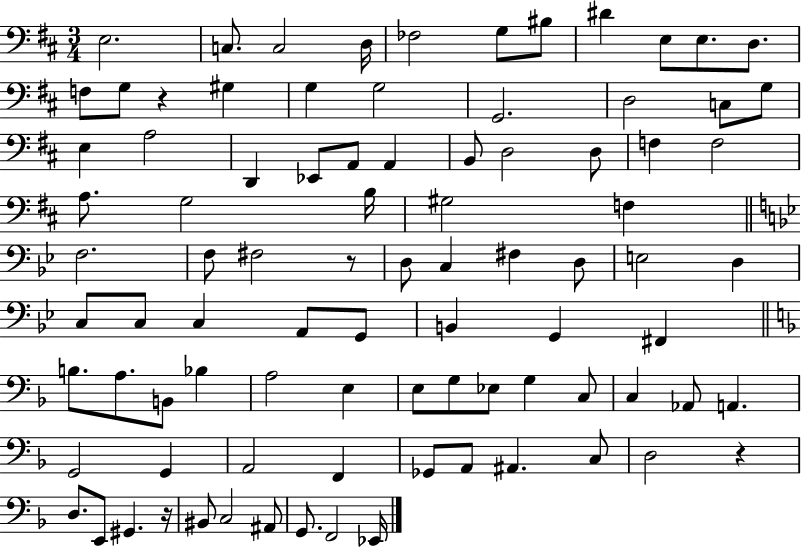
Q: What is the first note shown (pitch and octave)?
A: E3